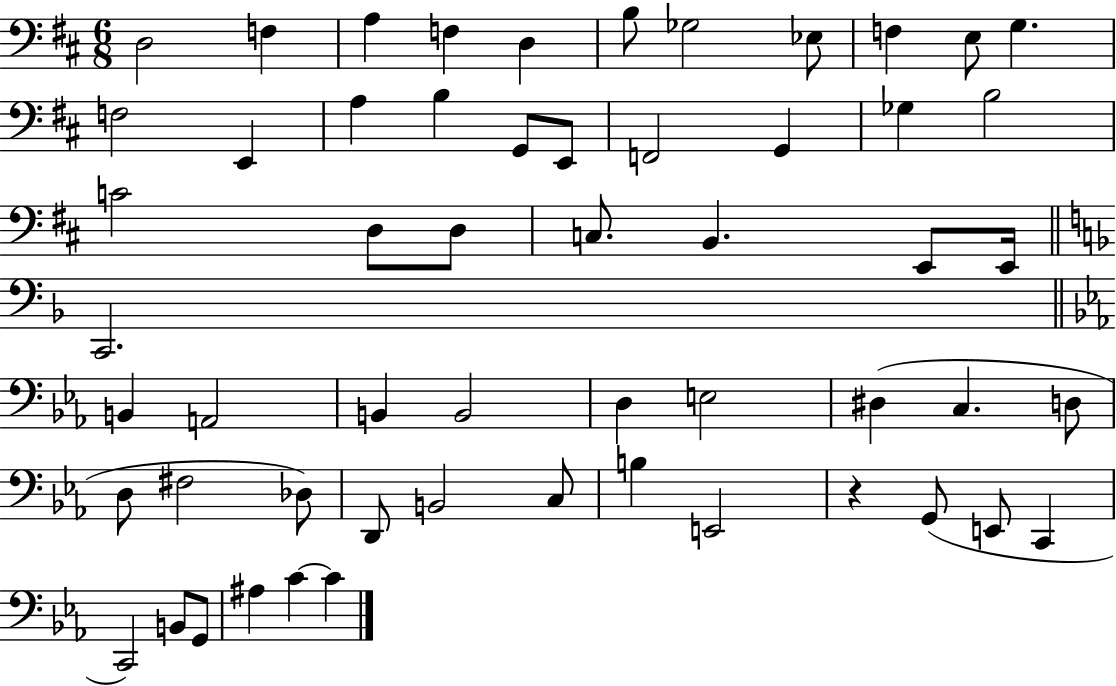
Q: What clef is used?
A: bass